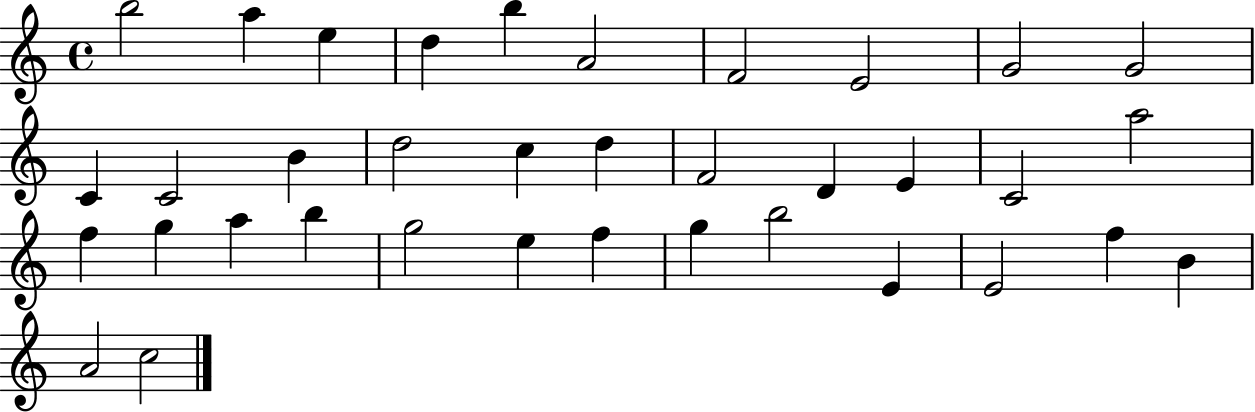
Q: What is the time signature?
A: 4/4